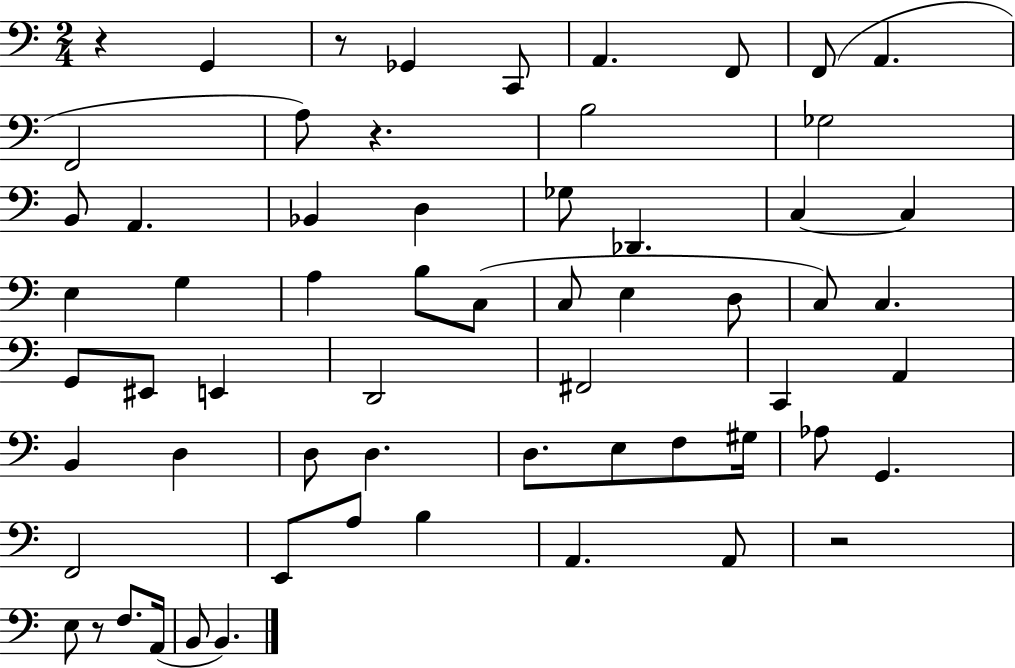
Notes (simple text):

R/q G2/q R/e Gb2/q C2/e A2/q. F2/e F2/e A2/q. F2/h A3/e R/q. B3/h Gb3/h B2/e A2/q. Bb2/q D3/q Gb3/e Db2/q. C3/q C3/q E3/q G3/q A3/q B3/e C3/e C3/e E3/q D3/e C3/e C3/q. G2/e E#2/e E2/q D2/h F#2/h C2/q A2/q B2/q D3/q D3/e D3/q. D3/e. E3/e F3/e G#3/s Ab3/e G2/q. F2/h E2/e A3/e B3/q A2/q. A2/e R/h E3/e R/e F3/e. A2/s B2/e B2/q.